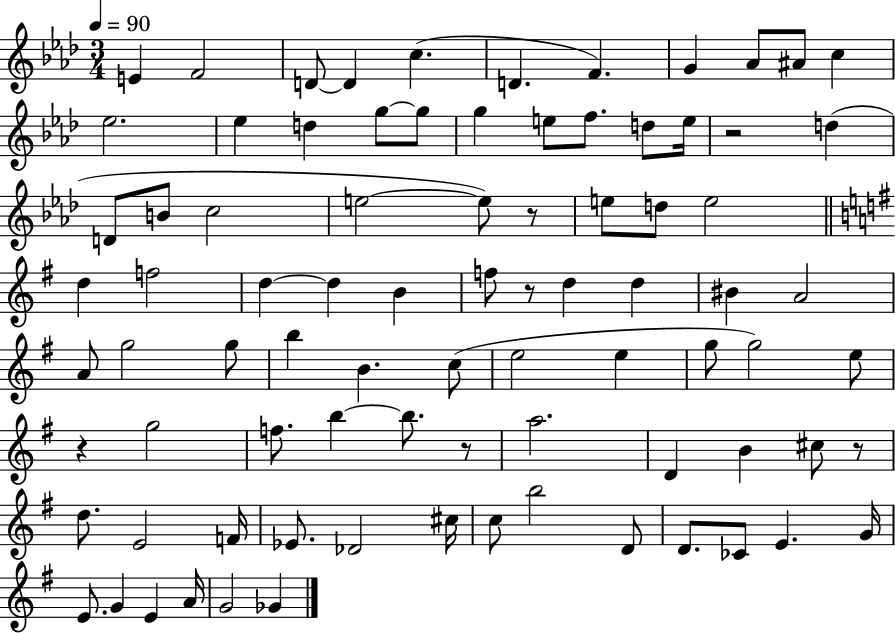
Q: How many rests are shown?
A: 6